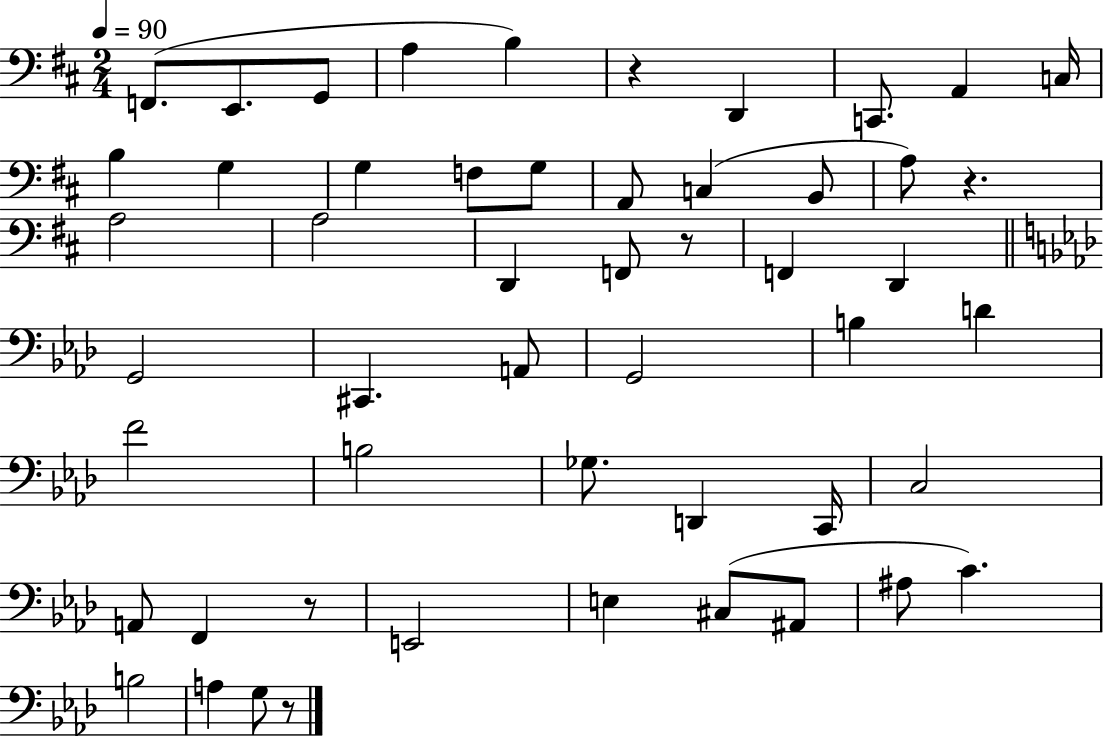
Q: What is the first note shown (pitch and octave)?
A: F2